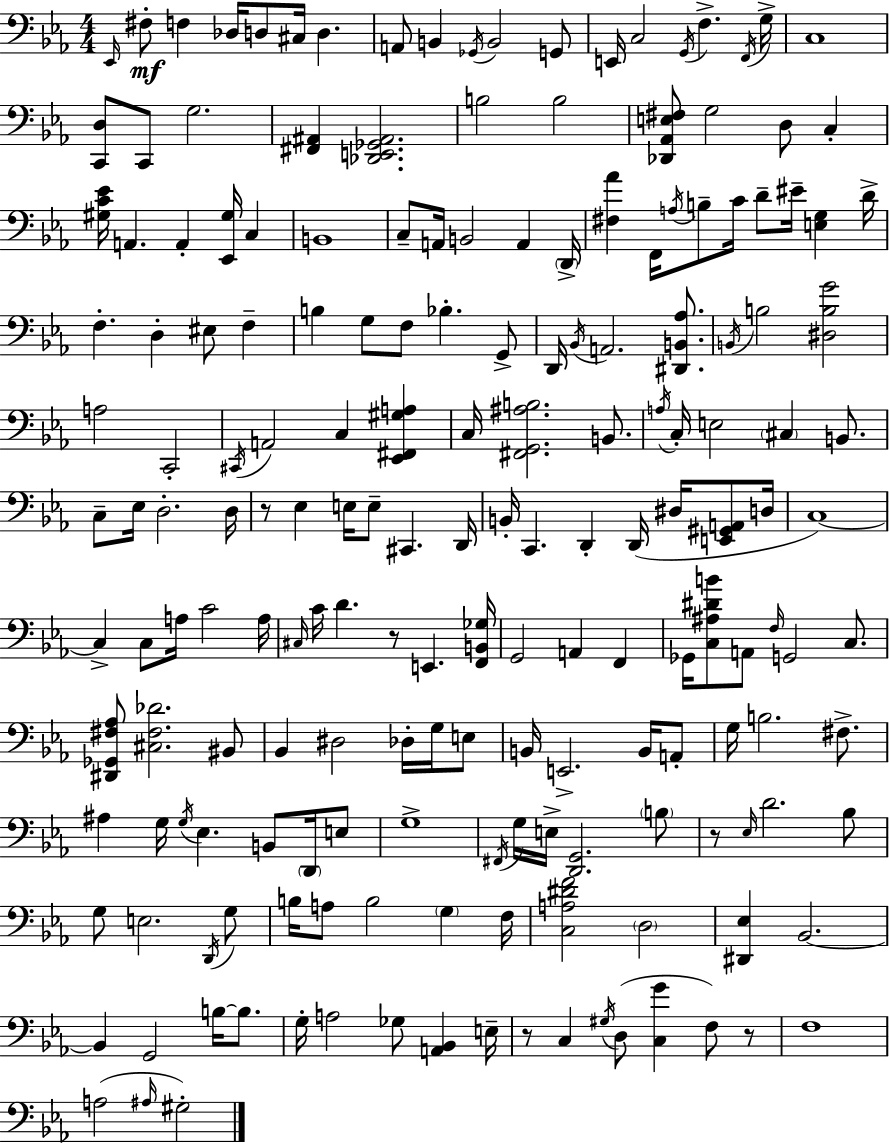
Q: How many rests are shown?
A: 5